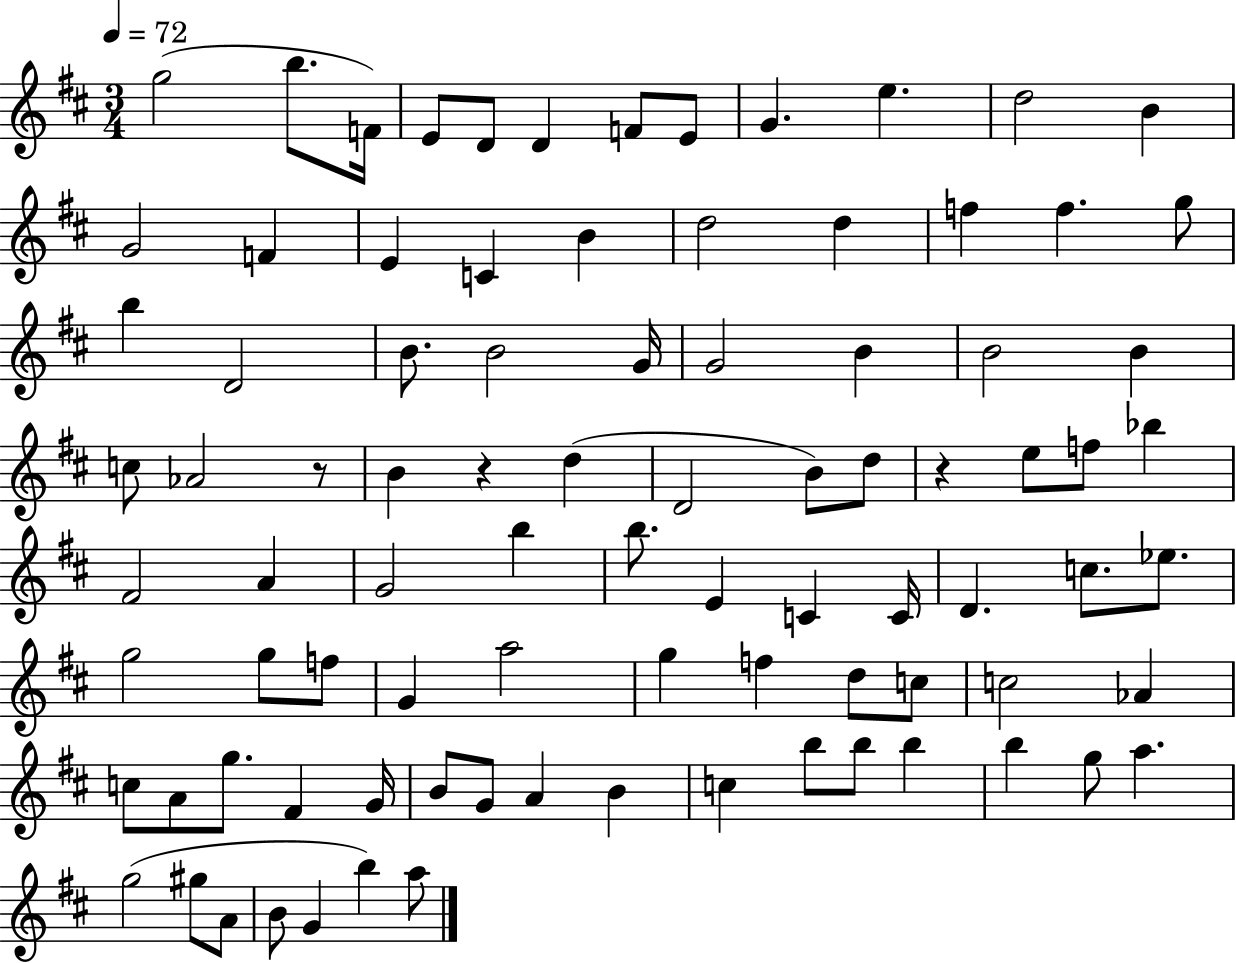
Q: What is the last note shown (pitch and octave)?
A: A5